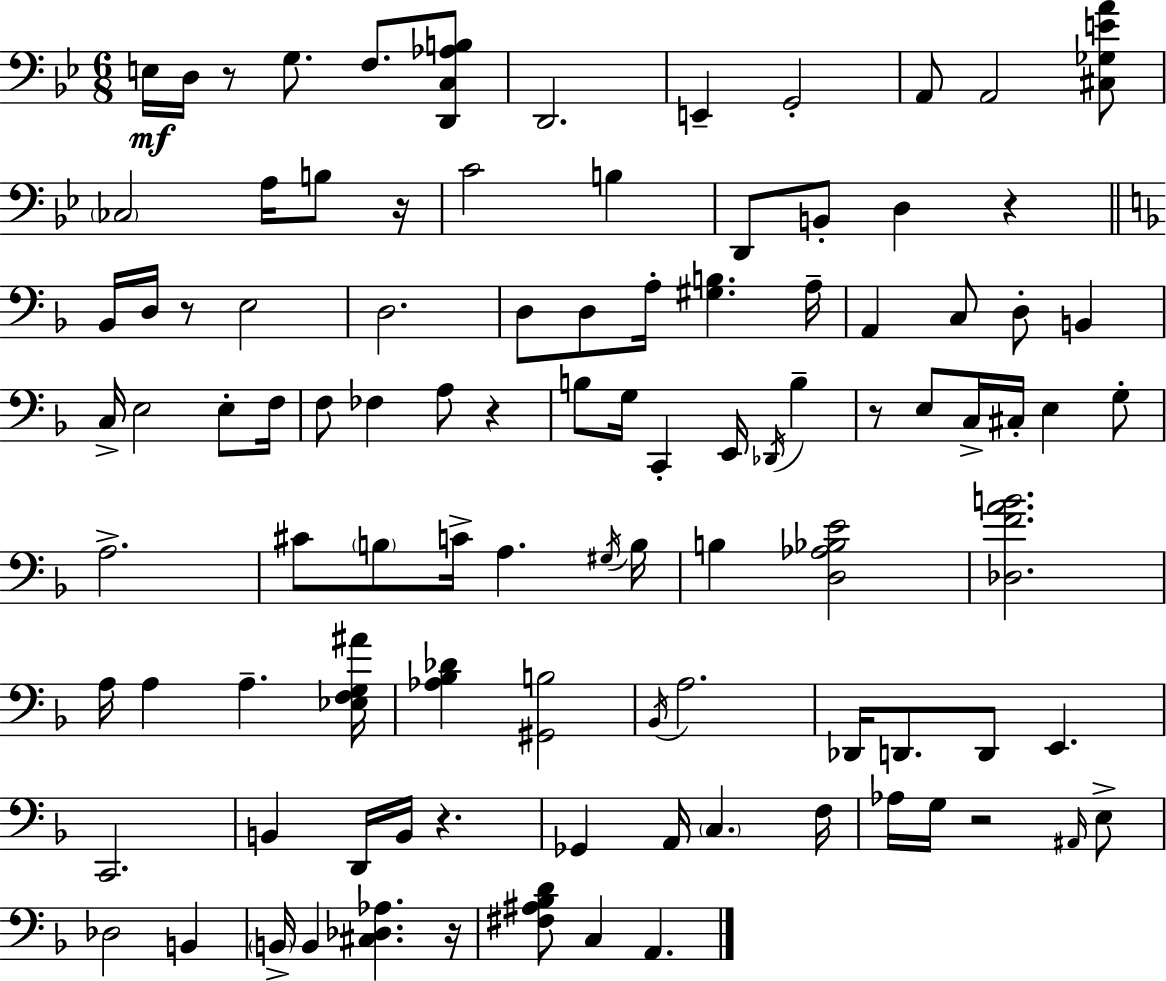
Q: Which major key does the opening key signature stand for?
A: Bb major